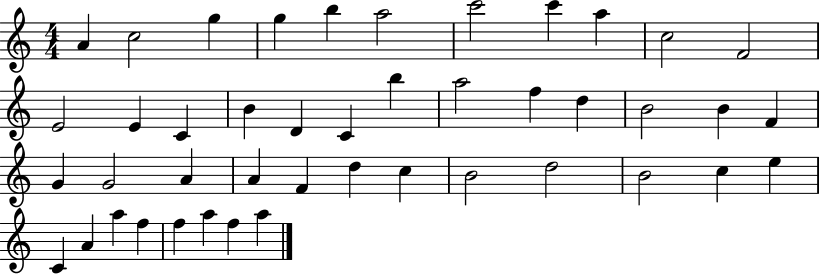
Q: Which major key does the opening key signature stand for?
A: C major